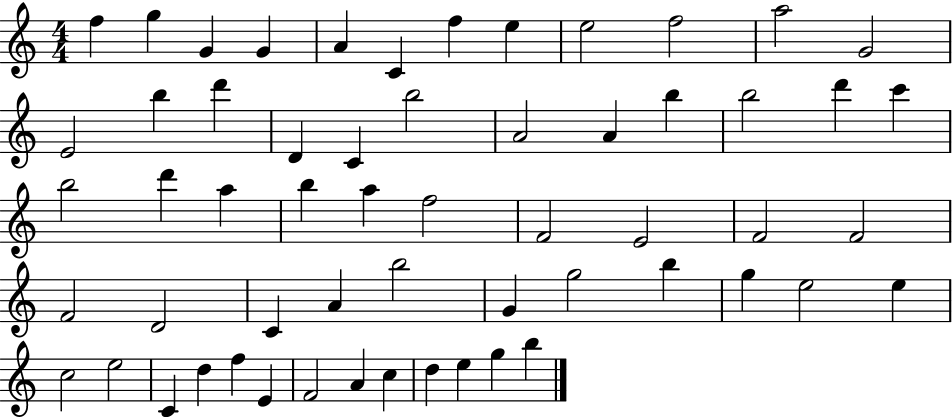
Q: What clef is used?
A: treble